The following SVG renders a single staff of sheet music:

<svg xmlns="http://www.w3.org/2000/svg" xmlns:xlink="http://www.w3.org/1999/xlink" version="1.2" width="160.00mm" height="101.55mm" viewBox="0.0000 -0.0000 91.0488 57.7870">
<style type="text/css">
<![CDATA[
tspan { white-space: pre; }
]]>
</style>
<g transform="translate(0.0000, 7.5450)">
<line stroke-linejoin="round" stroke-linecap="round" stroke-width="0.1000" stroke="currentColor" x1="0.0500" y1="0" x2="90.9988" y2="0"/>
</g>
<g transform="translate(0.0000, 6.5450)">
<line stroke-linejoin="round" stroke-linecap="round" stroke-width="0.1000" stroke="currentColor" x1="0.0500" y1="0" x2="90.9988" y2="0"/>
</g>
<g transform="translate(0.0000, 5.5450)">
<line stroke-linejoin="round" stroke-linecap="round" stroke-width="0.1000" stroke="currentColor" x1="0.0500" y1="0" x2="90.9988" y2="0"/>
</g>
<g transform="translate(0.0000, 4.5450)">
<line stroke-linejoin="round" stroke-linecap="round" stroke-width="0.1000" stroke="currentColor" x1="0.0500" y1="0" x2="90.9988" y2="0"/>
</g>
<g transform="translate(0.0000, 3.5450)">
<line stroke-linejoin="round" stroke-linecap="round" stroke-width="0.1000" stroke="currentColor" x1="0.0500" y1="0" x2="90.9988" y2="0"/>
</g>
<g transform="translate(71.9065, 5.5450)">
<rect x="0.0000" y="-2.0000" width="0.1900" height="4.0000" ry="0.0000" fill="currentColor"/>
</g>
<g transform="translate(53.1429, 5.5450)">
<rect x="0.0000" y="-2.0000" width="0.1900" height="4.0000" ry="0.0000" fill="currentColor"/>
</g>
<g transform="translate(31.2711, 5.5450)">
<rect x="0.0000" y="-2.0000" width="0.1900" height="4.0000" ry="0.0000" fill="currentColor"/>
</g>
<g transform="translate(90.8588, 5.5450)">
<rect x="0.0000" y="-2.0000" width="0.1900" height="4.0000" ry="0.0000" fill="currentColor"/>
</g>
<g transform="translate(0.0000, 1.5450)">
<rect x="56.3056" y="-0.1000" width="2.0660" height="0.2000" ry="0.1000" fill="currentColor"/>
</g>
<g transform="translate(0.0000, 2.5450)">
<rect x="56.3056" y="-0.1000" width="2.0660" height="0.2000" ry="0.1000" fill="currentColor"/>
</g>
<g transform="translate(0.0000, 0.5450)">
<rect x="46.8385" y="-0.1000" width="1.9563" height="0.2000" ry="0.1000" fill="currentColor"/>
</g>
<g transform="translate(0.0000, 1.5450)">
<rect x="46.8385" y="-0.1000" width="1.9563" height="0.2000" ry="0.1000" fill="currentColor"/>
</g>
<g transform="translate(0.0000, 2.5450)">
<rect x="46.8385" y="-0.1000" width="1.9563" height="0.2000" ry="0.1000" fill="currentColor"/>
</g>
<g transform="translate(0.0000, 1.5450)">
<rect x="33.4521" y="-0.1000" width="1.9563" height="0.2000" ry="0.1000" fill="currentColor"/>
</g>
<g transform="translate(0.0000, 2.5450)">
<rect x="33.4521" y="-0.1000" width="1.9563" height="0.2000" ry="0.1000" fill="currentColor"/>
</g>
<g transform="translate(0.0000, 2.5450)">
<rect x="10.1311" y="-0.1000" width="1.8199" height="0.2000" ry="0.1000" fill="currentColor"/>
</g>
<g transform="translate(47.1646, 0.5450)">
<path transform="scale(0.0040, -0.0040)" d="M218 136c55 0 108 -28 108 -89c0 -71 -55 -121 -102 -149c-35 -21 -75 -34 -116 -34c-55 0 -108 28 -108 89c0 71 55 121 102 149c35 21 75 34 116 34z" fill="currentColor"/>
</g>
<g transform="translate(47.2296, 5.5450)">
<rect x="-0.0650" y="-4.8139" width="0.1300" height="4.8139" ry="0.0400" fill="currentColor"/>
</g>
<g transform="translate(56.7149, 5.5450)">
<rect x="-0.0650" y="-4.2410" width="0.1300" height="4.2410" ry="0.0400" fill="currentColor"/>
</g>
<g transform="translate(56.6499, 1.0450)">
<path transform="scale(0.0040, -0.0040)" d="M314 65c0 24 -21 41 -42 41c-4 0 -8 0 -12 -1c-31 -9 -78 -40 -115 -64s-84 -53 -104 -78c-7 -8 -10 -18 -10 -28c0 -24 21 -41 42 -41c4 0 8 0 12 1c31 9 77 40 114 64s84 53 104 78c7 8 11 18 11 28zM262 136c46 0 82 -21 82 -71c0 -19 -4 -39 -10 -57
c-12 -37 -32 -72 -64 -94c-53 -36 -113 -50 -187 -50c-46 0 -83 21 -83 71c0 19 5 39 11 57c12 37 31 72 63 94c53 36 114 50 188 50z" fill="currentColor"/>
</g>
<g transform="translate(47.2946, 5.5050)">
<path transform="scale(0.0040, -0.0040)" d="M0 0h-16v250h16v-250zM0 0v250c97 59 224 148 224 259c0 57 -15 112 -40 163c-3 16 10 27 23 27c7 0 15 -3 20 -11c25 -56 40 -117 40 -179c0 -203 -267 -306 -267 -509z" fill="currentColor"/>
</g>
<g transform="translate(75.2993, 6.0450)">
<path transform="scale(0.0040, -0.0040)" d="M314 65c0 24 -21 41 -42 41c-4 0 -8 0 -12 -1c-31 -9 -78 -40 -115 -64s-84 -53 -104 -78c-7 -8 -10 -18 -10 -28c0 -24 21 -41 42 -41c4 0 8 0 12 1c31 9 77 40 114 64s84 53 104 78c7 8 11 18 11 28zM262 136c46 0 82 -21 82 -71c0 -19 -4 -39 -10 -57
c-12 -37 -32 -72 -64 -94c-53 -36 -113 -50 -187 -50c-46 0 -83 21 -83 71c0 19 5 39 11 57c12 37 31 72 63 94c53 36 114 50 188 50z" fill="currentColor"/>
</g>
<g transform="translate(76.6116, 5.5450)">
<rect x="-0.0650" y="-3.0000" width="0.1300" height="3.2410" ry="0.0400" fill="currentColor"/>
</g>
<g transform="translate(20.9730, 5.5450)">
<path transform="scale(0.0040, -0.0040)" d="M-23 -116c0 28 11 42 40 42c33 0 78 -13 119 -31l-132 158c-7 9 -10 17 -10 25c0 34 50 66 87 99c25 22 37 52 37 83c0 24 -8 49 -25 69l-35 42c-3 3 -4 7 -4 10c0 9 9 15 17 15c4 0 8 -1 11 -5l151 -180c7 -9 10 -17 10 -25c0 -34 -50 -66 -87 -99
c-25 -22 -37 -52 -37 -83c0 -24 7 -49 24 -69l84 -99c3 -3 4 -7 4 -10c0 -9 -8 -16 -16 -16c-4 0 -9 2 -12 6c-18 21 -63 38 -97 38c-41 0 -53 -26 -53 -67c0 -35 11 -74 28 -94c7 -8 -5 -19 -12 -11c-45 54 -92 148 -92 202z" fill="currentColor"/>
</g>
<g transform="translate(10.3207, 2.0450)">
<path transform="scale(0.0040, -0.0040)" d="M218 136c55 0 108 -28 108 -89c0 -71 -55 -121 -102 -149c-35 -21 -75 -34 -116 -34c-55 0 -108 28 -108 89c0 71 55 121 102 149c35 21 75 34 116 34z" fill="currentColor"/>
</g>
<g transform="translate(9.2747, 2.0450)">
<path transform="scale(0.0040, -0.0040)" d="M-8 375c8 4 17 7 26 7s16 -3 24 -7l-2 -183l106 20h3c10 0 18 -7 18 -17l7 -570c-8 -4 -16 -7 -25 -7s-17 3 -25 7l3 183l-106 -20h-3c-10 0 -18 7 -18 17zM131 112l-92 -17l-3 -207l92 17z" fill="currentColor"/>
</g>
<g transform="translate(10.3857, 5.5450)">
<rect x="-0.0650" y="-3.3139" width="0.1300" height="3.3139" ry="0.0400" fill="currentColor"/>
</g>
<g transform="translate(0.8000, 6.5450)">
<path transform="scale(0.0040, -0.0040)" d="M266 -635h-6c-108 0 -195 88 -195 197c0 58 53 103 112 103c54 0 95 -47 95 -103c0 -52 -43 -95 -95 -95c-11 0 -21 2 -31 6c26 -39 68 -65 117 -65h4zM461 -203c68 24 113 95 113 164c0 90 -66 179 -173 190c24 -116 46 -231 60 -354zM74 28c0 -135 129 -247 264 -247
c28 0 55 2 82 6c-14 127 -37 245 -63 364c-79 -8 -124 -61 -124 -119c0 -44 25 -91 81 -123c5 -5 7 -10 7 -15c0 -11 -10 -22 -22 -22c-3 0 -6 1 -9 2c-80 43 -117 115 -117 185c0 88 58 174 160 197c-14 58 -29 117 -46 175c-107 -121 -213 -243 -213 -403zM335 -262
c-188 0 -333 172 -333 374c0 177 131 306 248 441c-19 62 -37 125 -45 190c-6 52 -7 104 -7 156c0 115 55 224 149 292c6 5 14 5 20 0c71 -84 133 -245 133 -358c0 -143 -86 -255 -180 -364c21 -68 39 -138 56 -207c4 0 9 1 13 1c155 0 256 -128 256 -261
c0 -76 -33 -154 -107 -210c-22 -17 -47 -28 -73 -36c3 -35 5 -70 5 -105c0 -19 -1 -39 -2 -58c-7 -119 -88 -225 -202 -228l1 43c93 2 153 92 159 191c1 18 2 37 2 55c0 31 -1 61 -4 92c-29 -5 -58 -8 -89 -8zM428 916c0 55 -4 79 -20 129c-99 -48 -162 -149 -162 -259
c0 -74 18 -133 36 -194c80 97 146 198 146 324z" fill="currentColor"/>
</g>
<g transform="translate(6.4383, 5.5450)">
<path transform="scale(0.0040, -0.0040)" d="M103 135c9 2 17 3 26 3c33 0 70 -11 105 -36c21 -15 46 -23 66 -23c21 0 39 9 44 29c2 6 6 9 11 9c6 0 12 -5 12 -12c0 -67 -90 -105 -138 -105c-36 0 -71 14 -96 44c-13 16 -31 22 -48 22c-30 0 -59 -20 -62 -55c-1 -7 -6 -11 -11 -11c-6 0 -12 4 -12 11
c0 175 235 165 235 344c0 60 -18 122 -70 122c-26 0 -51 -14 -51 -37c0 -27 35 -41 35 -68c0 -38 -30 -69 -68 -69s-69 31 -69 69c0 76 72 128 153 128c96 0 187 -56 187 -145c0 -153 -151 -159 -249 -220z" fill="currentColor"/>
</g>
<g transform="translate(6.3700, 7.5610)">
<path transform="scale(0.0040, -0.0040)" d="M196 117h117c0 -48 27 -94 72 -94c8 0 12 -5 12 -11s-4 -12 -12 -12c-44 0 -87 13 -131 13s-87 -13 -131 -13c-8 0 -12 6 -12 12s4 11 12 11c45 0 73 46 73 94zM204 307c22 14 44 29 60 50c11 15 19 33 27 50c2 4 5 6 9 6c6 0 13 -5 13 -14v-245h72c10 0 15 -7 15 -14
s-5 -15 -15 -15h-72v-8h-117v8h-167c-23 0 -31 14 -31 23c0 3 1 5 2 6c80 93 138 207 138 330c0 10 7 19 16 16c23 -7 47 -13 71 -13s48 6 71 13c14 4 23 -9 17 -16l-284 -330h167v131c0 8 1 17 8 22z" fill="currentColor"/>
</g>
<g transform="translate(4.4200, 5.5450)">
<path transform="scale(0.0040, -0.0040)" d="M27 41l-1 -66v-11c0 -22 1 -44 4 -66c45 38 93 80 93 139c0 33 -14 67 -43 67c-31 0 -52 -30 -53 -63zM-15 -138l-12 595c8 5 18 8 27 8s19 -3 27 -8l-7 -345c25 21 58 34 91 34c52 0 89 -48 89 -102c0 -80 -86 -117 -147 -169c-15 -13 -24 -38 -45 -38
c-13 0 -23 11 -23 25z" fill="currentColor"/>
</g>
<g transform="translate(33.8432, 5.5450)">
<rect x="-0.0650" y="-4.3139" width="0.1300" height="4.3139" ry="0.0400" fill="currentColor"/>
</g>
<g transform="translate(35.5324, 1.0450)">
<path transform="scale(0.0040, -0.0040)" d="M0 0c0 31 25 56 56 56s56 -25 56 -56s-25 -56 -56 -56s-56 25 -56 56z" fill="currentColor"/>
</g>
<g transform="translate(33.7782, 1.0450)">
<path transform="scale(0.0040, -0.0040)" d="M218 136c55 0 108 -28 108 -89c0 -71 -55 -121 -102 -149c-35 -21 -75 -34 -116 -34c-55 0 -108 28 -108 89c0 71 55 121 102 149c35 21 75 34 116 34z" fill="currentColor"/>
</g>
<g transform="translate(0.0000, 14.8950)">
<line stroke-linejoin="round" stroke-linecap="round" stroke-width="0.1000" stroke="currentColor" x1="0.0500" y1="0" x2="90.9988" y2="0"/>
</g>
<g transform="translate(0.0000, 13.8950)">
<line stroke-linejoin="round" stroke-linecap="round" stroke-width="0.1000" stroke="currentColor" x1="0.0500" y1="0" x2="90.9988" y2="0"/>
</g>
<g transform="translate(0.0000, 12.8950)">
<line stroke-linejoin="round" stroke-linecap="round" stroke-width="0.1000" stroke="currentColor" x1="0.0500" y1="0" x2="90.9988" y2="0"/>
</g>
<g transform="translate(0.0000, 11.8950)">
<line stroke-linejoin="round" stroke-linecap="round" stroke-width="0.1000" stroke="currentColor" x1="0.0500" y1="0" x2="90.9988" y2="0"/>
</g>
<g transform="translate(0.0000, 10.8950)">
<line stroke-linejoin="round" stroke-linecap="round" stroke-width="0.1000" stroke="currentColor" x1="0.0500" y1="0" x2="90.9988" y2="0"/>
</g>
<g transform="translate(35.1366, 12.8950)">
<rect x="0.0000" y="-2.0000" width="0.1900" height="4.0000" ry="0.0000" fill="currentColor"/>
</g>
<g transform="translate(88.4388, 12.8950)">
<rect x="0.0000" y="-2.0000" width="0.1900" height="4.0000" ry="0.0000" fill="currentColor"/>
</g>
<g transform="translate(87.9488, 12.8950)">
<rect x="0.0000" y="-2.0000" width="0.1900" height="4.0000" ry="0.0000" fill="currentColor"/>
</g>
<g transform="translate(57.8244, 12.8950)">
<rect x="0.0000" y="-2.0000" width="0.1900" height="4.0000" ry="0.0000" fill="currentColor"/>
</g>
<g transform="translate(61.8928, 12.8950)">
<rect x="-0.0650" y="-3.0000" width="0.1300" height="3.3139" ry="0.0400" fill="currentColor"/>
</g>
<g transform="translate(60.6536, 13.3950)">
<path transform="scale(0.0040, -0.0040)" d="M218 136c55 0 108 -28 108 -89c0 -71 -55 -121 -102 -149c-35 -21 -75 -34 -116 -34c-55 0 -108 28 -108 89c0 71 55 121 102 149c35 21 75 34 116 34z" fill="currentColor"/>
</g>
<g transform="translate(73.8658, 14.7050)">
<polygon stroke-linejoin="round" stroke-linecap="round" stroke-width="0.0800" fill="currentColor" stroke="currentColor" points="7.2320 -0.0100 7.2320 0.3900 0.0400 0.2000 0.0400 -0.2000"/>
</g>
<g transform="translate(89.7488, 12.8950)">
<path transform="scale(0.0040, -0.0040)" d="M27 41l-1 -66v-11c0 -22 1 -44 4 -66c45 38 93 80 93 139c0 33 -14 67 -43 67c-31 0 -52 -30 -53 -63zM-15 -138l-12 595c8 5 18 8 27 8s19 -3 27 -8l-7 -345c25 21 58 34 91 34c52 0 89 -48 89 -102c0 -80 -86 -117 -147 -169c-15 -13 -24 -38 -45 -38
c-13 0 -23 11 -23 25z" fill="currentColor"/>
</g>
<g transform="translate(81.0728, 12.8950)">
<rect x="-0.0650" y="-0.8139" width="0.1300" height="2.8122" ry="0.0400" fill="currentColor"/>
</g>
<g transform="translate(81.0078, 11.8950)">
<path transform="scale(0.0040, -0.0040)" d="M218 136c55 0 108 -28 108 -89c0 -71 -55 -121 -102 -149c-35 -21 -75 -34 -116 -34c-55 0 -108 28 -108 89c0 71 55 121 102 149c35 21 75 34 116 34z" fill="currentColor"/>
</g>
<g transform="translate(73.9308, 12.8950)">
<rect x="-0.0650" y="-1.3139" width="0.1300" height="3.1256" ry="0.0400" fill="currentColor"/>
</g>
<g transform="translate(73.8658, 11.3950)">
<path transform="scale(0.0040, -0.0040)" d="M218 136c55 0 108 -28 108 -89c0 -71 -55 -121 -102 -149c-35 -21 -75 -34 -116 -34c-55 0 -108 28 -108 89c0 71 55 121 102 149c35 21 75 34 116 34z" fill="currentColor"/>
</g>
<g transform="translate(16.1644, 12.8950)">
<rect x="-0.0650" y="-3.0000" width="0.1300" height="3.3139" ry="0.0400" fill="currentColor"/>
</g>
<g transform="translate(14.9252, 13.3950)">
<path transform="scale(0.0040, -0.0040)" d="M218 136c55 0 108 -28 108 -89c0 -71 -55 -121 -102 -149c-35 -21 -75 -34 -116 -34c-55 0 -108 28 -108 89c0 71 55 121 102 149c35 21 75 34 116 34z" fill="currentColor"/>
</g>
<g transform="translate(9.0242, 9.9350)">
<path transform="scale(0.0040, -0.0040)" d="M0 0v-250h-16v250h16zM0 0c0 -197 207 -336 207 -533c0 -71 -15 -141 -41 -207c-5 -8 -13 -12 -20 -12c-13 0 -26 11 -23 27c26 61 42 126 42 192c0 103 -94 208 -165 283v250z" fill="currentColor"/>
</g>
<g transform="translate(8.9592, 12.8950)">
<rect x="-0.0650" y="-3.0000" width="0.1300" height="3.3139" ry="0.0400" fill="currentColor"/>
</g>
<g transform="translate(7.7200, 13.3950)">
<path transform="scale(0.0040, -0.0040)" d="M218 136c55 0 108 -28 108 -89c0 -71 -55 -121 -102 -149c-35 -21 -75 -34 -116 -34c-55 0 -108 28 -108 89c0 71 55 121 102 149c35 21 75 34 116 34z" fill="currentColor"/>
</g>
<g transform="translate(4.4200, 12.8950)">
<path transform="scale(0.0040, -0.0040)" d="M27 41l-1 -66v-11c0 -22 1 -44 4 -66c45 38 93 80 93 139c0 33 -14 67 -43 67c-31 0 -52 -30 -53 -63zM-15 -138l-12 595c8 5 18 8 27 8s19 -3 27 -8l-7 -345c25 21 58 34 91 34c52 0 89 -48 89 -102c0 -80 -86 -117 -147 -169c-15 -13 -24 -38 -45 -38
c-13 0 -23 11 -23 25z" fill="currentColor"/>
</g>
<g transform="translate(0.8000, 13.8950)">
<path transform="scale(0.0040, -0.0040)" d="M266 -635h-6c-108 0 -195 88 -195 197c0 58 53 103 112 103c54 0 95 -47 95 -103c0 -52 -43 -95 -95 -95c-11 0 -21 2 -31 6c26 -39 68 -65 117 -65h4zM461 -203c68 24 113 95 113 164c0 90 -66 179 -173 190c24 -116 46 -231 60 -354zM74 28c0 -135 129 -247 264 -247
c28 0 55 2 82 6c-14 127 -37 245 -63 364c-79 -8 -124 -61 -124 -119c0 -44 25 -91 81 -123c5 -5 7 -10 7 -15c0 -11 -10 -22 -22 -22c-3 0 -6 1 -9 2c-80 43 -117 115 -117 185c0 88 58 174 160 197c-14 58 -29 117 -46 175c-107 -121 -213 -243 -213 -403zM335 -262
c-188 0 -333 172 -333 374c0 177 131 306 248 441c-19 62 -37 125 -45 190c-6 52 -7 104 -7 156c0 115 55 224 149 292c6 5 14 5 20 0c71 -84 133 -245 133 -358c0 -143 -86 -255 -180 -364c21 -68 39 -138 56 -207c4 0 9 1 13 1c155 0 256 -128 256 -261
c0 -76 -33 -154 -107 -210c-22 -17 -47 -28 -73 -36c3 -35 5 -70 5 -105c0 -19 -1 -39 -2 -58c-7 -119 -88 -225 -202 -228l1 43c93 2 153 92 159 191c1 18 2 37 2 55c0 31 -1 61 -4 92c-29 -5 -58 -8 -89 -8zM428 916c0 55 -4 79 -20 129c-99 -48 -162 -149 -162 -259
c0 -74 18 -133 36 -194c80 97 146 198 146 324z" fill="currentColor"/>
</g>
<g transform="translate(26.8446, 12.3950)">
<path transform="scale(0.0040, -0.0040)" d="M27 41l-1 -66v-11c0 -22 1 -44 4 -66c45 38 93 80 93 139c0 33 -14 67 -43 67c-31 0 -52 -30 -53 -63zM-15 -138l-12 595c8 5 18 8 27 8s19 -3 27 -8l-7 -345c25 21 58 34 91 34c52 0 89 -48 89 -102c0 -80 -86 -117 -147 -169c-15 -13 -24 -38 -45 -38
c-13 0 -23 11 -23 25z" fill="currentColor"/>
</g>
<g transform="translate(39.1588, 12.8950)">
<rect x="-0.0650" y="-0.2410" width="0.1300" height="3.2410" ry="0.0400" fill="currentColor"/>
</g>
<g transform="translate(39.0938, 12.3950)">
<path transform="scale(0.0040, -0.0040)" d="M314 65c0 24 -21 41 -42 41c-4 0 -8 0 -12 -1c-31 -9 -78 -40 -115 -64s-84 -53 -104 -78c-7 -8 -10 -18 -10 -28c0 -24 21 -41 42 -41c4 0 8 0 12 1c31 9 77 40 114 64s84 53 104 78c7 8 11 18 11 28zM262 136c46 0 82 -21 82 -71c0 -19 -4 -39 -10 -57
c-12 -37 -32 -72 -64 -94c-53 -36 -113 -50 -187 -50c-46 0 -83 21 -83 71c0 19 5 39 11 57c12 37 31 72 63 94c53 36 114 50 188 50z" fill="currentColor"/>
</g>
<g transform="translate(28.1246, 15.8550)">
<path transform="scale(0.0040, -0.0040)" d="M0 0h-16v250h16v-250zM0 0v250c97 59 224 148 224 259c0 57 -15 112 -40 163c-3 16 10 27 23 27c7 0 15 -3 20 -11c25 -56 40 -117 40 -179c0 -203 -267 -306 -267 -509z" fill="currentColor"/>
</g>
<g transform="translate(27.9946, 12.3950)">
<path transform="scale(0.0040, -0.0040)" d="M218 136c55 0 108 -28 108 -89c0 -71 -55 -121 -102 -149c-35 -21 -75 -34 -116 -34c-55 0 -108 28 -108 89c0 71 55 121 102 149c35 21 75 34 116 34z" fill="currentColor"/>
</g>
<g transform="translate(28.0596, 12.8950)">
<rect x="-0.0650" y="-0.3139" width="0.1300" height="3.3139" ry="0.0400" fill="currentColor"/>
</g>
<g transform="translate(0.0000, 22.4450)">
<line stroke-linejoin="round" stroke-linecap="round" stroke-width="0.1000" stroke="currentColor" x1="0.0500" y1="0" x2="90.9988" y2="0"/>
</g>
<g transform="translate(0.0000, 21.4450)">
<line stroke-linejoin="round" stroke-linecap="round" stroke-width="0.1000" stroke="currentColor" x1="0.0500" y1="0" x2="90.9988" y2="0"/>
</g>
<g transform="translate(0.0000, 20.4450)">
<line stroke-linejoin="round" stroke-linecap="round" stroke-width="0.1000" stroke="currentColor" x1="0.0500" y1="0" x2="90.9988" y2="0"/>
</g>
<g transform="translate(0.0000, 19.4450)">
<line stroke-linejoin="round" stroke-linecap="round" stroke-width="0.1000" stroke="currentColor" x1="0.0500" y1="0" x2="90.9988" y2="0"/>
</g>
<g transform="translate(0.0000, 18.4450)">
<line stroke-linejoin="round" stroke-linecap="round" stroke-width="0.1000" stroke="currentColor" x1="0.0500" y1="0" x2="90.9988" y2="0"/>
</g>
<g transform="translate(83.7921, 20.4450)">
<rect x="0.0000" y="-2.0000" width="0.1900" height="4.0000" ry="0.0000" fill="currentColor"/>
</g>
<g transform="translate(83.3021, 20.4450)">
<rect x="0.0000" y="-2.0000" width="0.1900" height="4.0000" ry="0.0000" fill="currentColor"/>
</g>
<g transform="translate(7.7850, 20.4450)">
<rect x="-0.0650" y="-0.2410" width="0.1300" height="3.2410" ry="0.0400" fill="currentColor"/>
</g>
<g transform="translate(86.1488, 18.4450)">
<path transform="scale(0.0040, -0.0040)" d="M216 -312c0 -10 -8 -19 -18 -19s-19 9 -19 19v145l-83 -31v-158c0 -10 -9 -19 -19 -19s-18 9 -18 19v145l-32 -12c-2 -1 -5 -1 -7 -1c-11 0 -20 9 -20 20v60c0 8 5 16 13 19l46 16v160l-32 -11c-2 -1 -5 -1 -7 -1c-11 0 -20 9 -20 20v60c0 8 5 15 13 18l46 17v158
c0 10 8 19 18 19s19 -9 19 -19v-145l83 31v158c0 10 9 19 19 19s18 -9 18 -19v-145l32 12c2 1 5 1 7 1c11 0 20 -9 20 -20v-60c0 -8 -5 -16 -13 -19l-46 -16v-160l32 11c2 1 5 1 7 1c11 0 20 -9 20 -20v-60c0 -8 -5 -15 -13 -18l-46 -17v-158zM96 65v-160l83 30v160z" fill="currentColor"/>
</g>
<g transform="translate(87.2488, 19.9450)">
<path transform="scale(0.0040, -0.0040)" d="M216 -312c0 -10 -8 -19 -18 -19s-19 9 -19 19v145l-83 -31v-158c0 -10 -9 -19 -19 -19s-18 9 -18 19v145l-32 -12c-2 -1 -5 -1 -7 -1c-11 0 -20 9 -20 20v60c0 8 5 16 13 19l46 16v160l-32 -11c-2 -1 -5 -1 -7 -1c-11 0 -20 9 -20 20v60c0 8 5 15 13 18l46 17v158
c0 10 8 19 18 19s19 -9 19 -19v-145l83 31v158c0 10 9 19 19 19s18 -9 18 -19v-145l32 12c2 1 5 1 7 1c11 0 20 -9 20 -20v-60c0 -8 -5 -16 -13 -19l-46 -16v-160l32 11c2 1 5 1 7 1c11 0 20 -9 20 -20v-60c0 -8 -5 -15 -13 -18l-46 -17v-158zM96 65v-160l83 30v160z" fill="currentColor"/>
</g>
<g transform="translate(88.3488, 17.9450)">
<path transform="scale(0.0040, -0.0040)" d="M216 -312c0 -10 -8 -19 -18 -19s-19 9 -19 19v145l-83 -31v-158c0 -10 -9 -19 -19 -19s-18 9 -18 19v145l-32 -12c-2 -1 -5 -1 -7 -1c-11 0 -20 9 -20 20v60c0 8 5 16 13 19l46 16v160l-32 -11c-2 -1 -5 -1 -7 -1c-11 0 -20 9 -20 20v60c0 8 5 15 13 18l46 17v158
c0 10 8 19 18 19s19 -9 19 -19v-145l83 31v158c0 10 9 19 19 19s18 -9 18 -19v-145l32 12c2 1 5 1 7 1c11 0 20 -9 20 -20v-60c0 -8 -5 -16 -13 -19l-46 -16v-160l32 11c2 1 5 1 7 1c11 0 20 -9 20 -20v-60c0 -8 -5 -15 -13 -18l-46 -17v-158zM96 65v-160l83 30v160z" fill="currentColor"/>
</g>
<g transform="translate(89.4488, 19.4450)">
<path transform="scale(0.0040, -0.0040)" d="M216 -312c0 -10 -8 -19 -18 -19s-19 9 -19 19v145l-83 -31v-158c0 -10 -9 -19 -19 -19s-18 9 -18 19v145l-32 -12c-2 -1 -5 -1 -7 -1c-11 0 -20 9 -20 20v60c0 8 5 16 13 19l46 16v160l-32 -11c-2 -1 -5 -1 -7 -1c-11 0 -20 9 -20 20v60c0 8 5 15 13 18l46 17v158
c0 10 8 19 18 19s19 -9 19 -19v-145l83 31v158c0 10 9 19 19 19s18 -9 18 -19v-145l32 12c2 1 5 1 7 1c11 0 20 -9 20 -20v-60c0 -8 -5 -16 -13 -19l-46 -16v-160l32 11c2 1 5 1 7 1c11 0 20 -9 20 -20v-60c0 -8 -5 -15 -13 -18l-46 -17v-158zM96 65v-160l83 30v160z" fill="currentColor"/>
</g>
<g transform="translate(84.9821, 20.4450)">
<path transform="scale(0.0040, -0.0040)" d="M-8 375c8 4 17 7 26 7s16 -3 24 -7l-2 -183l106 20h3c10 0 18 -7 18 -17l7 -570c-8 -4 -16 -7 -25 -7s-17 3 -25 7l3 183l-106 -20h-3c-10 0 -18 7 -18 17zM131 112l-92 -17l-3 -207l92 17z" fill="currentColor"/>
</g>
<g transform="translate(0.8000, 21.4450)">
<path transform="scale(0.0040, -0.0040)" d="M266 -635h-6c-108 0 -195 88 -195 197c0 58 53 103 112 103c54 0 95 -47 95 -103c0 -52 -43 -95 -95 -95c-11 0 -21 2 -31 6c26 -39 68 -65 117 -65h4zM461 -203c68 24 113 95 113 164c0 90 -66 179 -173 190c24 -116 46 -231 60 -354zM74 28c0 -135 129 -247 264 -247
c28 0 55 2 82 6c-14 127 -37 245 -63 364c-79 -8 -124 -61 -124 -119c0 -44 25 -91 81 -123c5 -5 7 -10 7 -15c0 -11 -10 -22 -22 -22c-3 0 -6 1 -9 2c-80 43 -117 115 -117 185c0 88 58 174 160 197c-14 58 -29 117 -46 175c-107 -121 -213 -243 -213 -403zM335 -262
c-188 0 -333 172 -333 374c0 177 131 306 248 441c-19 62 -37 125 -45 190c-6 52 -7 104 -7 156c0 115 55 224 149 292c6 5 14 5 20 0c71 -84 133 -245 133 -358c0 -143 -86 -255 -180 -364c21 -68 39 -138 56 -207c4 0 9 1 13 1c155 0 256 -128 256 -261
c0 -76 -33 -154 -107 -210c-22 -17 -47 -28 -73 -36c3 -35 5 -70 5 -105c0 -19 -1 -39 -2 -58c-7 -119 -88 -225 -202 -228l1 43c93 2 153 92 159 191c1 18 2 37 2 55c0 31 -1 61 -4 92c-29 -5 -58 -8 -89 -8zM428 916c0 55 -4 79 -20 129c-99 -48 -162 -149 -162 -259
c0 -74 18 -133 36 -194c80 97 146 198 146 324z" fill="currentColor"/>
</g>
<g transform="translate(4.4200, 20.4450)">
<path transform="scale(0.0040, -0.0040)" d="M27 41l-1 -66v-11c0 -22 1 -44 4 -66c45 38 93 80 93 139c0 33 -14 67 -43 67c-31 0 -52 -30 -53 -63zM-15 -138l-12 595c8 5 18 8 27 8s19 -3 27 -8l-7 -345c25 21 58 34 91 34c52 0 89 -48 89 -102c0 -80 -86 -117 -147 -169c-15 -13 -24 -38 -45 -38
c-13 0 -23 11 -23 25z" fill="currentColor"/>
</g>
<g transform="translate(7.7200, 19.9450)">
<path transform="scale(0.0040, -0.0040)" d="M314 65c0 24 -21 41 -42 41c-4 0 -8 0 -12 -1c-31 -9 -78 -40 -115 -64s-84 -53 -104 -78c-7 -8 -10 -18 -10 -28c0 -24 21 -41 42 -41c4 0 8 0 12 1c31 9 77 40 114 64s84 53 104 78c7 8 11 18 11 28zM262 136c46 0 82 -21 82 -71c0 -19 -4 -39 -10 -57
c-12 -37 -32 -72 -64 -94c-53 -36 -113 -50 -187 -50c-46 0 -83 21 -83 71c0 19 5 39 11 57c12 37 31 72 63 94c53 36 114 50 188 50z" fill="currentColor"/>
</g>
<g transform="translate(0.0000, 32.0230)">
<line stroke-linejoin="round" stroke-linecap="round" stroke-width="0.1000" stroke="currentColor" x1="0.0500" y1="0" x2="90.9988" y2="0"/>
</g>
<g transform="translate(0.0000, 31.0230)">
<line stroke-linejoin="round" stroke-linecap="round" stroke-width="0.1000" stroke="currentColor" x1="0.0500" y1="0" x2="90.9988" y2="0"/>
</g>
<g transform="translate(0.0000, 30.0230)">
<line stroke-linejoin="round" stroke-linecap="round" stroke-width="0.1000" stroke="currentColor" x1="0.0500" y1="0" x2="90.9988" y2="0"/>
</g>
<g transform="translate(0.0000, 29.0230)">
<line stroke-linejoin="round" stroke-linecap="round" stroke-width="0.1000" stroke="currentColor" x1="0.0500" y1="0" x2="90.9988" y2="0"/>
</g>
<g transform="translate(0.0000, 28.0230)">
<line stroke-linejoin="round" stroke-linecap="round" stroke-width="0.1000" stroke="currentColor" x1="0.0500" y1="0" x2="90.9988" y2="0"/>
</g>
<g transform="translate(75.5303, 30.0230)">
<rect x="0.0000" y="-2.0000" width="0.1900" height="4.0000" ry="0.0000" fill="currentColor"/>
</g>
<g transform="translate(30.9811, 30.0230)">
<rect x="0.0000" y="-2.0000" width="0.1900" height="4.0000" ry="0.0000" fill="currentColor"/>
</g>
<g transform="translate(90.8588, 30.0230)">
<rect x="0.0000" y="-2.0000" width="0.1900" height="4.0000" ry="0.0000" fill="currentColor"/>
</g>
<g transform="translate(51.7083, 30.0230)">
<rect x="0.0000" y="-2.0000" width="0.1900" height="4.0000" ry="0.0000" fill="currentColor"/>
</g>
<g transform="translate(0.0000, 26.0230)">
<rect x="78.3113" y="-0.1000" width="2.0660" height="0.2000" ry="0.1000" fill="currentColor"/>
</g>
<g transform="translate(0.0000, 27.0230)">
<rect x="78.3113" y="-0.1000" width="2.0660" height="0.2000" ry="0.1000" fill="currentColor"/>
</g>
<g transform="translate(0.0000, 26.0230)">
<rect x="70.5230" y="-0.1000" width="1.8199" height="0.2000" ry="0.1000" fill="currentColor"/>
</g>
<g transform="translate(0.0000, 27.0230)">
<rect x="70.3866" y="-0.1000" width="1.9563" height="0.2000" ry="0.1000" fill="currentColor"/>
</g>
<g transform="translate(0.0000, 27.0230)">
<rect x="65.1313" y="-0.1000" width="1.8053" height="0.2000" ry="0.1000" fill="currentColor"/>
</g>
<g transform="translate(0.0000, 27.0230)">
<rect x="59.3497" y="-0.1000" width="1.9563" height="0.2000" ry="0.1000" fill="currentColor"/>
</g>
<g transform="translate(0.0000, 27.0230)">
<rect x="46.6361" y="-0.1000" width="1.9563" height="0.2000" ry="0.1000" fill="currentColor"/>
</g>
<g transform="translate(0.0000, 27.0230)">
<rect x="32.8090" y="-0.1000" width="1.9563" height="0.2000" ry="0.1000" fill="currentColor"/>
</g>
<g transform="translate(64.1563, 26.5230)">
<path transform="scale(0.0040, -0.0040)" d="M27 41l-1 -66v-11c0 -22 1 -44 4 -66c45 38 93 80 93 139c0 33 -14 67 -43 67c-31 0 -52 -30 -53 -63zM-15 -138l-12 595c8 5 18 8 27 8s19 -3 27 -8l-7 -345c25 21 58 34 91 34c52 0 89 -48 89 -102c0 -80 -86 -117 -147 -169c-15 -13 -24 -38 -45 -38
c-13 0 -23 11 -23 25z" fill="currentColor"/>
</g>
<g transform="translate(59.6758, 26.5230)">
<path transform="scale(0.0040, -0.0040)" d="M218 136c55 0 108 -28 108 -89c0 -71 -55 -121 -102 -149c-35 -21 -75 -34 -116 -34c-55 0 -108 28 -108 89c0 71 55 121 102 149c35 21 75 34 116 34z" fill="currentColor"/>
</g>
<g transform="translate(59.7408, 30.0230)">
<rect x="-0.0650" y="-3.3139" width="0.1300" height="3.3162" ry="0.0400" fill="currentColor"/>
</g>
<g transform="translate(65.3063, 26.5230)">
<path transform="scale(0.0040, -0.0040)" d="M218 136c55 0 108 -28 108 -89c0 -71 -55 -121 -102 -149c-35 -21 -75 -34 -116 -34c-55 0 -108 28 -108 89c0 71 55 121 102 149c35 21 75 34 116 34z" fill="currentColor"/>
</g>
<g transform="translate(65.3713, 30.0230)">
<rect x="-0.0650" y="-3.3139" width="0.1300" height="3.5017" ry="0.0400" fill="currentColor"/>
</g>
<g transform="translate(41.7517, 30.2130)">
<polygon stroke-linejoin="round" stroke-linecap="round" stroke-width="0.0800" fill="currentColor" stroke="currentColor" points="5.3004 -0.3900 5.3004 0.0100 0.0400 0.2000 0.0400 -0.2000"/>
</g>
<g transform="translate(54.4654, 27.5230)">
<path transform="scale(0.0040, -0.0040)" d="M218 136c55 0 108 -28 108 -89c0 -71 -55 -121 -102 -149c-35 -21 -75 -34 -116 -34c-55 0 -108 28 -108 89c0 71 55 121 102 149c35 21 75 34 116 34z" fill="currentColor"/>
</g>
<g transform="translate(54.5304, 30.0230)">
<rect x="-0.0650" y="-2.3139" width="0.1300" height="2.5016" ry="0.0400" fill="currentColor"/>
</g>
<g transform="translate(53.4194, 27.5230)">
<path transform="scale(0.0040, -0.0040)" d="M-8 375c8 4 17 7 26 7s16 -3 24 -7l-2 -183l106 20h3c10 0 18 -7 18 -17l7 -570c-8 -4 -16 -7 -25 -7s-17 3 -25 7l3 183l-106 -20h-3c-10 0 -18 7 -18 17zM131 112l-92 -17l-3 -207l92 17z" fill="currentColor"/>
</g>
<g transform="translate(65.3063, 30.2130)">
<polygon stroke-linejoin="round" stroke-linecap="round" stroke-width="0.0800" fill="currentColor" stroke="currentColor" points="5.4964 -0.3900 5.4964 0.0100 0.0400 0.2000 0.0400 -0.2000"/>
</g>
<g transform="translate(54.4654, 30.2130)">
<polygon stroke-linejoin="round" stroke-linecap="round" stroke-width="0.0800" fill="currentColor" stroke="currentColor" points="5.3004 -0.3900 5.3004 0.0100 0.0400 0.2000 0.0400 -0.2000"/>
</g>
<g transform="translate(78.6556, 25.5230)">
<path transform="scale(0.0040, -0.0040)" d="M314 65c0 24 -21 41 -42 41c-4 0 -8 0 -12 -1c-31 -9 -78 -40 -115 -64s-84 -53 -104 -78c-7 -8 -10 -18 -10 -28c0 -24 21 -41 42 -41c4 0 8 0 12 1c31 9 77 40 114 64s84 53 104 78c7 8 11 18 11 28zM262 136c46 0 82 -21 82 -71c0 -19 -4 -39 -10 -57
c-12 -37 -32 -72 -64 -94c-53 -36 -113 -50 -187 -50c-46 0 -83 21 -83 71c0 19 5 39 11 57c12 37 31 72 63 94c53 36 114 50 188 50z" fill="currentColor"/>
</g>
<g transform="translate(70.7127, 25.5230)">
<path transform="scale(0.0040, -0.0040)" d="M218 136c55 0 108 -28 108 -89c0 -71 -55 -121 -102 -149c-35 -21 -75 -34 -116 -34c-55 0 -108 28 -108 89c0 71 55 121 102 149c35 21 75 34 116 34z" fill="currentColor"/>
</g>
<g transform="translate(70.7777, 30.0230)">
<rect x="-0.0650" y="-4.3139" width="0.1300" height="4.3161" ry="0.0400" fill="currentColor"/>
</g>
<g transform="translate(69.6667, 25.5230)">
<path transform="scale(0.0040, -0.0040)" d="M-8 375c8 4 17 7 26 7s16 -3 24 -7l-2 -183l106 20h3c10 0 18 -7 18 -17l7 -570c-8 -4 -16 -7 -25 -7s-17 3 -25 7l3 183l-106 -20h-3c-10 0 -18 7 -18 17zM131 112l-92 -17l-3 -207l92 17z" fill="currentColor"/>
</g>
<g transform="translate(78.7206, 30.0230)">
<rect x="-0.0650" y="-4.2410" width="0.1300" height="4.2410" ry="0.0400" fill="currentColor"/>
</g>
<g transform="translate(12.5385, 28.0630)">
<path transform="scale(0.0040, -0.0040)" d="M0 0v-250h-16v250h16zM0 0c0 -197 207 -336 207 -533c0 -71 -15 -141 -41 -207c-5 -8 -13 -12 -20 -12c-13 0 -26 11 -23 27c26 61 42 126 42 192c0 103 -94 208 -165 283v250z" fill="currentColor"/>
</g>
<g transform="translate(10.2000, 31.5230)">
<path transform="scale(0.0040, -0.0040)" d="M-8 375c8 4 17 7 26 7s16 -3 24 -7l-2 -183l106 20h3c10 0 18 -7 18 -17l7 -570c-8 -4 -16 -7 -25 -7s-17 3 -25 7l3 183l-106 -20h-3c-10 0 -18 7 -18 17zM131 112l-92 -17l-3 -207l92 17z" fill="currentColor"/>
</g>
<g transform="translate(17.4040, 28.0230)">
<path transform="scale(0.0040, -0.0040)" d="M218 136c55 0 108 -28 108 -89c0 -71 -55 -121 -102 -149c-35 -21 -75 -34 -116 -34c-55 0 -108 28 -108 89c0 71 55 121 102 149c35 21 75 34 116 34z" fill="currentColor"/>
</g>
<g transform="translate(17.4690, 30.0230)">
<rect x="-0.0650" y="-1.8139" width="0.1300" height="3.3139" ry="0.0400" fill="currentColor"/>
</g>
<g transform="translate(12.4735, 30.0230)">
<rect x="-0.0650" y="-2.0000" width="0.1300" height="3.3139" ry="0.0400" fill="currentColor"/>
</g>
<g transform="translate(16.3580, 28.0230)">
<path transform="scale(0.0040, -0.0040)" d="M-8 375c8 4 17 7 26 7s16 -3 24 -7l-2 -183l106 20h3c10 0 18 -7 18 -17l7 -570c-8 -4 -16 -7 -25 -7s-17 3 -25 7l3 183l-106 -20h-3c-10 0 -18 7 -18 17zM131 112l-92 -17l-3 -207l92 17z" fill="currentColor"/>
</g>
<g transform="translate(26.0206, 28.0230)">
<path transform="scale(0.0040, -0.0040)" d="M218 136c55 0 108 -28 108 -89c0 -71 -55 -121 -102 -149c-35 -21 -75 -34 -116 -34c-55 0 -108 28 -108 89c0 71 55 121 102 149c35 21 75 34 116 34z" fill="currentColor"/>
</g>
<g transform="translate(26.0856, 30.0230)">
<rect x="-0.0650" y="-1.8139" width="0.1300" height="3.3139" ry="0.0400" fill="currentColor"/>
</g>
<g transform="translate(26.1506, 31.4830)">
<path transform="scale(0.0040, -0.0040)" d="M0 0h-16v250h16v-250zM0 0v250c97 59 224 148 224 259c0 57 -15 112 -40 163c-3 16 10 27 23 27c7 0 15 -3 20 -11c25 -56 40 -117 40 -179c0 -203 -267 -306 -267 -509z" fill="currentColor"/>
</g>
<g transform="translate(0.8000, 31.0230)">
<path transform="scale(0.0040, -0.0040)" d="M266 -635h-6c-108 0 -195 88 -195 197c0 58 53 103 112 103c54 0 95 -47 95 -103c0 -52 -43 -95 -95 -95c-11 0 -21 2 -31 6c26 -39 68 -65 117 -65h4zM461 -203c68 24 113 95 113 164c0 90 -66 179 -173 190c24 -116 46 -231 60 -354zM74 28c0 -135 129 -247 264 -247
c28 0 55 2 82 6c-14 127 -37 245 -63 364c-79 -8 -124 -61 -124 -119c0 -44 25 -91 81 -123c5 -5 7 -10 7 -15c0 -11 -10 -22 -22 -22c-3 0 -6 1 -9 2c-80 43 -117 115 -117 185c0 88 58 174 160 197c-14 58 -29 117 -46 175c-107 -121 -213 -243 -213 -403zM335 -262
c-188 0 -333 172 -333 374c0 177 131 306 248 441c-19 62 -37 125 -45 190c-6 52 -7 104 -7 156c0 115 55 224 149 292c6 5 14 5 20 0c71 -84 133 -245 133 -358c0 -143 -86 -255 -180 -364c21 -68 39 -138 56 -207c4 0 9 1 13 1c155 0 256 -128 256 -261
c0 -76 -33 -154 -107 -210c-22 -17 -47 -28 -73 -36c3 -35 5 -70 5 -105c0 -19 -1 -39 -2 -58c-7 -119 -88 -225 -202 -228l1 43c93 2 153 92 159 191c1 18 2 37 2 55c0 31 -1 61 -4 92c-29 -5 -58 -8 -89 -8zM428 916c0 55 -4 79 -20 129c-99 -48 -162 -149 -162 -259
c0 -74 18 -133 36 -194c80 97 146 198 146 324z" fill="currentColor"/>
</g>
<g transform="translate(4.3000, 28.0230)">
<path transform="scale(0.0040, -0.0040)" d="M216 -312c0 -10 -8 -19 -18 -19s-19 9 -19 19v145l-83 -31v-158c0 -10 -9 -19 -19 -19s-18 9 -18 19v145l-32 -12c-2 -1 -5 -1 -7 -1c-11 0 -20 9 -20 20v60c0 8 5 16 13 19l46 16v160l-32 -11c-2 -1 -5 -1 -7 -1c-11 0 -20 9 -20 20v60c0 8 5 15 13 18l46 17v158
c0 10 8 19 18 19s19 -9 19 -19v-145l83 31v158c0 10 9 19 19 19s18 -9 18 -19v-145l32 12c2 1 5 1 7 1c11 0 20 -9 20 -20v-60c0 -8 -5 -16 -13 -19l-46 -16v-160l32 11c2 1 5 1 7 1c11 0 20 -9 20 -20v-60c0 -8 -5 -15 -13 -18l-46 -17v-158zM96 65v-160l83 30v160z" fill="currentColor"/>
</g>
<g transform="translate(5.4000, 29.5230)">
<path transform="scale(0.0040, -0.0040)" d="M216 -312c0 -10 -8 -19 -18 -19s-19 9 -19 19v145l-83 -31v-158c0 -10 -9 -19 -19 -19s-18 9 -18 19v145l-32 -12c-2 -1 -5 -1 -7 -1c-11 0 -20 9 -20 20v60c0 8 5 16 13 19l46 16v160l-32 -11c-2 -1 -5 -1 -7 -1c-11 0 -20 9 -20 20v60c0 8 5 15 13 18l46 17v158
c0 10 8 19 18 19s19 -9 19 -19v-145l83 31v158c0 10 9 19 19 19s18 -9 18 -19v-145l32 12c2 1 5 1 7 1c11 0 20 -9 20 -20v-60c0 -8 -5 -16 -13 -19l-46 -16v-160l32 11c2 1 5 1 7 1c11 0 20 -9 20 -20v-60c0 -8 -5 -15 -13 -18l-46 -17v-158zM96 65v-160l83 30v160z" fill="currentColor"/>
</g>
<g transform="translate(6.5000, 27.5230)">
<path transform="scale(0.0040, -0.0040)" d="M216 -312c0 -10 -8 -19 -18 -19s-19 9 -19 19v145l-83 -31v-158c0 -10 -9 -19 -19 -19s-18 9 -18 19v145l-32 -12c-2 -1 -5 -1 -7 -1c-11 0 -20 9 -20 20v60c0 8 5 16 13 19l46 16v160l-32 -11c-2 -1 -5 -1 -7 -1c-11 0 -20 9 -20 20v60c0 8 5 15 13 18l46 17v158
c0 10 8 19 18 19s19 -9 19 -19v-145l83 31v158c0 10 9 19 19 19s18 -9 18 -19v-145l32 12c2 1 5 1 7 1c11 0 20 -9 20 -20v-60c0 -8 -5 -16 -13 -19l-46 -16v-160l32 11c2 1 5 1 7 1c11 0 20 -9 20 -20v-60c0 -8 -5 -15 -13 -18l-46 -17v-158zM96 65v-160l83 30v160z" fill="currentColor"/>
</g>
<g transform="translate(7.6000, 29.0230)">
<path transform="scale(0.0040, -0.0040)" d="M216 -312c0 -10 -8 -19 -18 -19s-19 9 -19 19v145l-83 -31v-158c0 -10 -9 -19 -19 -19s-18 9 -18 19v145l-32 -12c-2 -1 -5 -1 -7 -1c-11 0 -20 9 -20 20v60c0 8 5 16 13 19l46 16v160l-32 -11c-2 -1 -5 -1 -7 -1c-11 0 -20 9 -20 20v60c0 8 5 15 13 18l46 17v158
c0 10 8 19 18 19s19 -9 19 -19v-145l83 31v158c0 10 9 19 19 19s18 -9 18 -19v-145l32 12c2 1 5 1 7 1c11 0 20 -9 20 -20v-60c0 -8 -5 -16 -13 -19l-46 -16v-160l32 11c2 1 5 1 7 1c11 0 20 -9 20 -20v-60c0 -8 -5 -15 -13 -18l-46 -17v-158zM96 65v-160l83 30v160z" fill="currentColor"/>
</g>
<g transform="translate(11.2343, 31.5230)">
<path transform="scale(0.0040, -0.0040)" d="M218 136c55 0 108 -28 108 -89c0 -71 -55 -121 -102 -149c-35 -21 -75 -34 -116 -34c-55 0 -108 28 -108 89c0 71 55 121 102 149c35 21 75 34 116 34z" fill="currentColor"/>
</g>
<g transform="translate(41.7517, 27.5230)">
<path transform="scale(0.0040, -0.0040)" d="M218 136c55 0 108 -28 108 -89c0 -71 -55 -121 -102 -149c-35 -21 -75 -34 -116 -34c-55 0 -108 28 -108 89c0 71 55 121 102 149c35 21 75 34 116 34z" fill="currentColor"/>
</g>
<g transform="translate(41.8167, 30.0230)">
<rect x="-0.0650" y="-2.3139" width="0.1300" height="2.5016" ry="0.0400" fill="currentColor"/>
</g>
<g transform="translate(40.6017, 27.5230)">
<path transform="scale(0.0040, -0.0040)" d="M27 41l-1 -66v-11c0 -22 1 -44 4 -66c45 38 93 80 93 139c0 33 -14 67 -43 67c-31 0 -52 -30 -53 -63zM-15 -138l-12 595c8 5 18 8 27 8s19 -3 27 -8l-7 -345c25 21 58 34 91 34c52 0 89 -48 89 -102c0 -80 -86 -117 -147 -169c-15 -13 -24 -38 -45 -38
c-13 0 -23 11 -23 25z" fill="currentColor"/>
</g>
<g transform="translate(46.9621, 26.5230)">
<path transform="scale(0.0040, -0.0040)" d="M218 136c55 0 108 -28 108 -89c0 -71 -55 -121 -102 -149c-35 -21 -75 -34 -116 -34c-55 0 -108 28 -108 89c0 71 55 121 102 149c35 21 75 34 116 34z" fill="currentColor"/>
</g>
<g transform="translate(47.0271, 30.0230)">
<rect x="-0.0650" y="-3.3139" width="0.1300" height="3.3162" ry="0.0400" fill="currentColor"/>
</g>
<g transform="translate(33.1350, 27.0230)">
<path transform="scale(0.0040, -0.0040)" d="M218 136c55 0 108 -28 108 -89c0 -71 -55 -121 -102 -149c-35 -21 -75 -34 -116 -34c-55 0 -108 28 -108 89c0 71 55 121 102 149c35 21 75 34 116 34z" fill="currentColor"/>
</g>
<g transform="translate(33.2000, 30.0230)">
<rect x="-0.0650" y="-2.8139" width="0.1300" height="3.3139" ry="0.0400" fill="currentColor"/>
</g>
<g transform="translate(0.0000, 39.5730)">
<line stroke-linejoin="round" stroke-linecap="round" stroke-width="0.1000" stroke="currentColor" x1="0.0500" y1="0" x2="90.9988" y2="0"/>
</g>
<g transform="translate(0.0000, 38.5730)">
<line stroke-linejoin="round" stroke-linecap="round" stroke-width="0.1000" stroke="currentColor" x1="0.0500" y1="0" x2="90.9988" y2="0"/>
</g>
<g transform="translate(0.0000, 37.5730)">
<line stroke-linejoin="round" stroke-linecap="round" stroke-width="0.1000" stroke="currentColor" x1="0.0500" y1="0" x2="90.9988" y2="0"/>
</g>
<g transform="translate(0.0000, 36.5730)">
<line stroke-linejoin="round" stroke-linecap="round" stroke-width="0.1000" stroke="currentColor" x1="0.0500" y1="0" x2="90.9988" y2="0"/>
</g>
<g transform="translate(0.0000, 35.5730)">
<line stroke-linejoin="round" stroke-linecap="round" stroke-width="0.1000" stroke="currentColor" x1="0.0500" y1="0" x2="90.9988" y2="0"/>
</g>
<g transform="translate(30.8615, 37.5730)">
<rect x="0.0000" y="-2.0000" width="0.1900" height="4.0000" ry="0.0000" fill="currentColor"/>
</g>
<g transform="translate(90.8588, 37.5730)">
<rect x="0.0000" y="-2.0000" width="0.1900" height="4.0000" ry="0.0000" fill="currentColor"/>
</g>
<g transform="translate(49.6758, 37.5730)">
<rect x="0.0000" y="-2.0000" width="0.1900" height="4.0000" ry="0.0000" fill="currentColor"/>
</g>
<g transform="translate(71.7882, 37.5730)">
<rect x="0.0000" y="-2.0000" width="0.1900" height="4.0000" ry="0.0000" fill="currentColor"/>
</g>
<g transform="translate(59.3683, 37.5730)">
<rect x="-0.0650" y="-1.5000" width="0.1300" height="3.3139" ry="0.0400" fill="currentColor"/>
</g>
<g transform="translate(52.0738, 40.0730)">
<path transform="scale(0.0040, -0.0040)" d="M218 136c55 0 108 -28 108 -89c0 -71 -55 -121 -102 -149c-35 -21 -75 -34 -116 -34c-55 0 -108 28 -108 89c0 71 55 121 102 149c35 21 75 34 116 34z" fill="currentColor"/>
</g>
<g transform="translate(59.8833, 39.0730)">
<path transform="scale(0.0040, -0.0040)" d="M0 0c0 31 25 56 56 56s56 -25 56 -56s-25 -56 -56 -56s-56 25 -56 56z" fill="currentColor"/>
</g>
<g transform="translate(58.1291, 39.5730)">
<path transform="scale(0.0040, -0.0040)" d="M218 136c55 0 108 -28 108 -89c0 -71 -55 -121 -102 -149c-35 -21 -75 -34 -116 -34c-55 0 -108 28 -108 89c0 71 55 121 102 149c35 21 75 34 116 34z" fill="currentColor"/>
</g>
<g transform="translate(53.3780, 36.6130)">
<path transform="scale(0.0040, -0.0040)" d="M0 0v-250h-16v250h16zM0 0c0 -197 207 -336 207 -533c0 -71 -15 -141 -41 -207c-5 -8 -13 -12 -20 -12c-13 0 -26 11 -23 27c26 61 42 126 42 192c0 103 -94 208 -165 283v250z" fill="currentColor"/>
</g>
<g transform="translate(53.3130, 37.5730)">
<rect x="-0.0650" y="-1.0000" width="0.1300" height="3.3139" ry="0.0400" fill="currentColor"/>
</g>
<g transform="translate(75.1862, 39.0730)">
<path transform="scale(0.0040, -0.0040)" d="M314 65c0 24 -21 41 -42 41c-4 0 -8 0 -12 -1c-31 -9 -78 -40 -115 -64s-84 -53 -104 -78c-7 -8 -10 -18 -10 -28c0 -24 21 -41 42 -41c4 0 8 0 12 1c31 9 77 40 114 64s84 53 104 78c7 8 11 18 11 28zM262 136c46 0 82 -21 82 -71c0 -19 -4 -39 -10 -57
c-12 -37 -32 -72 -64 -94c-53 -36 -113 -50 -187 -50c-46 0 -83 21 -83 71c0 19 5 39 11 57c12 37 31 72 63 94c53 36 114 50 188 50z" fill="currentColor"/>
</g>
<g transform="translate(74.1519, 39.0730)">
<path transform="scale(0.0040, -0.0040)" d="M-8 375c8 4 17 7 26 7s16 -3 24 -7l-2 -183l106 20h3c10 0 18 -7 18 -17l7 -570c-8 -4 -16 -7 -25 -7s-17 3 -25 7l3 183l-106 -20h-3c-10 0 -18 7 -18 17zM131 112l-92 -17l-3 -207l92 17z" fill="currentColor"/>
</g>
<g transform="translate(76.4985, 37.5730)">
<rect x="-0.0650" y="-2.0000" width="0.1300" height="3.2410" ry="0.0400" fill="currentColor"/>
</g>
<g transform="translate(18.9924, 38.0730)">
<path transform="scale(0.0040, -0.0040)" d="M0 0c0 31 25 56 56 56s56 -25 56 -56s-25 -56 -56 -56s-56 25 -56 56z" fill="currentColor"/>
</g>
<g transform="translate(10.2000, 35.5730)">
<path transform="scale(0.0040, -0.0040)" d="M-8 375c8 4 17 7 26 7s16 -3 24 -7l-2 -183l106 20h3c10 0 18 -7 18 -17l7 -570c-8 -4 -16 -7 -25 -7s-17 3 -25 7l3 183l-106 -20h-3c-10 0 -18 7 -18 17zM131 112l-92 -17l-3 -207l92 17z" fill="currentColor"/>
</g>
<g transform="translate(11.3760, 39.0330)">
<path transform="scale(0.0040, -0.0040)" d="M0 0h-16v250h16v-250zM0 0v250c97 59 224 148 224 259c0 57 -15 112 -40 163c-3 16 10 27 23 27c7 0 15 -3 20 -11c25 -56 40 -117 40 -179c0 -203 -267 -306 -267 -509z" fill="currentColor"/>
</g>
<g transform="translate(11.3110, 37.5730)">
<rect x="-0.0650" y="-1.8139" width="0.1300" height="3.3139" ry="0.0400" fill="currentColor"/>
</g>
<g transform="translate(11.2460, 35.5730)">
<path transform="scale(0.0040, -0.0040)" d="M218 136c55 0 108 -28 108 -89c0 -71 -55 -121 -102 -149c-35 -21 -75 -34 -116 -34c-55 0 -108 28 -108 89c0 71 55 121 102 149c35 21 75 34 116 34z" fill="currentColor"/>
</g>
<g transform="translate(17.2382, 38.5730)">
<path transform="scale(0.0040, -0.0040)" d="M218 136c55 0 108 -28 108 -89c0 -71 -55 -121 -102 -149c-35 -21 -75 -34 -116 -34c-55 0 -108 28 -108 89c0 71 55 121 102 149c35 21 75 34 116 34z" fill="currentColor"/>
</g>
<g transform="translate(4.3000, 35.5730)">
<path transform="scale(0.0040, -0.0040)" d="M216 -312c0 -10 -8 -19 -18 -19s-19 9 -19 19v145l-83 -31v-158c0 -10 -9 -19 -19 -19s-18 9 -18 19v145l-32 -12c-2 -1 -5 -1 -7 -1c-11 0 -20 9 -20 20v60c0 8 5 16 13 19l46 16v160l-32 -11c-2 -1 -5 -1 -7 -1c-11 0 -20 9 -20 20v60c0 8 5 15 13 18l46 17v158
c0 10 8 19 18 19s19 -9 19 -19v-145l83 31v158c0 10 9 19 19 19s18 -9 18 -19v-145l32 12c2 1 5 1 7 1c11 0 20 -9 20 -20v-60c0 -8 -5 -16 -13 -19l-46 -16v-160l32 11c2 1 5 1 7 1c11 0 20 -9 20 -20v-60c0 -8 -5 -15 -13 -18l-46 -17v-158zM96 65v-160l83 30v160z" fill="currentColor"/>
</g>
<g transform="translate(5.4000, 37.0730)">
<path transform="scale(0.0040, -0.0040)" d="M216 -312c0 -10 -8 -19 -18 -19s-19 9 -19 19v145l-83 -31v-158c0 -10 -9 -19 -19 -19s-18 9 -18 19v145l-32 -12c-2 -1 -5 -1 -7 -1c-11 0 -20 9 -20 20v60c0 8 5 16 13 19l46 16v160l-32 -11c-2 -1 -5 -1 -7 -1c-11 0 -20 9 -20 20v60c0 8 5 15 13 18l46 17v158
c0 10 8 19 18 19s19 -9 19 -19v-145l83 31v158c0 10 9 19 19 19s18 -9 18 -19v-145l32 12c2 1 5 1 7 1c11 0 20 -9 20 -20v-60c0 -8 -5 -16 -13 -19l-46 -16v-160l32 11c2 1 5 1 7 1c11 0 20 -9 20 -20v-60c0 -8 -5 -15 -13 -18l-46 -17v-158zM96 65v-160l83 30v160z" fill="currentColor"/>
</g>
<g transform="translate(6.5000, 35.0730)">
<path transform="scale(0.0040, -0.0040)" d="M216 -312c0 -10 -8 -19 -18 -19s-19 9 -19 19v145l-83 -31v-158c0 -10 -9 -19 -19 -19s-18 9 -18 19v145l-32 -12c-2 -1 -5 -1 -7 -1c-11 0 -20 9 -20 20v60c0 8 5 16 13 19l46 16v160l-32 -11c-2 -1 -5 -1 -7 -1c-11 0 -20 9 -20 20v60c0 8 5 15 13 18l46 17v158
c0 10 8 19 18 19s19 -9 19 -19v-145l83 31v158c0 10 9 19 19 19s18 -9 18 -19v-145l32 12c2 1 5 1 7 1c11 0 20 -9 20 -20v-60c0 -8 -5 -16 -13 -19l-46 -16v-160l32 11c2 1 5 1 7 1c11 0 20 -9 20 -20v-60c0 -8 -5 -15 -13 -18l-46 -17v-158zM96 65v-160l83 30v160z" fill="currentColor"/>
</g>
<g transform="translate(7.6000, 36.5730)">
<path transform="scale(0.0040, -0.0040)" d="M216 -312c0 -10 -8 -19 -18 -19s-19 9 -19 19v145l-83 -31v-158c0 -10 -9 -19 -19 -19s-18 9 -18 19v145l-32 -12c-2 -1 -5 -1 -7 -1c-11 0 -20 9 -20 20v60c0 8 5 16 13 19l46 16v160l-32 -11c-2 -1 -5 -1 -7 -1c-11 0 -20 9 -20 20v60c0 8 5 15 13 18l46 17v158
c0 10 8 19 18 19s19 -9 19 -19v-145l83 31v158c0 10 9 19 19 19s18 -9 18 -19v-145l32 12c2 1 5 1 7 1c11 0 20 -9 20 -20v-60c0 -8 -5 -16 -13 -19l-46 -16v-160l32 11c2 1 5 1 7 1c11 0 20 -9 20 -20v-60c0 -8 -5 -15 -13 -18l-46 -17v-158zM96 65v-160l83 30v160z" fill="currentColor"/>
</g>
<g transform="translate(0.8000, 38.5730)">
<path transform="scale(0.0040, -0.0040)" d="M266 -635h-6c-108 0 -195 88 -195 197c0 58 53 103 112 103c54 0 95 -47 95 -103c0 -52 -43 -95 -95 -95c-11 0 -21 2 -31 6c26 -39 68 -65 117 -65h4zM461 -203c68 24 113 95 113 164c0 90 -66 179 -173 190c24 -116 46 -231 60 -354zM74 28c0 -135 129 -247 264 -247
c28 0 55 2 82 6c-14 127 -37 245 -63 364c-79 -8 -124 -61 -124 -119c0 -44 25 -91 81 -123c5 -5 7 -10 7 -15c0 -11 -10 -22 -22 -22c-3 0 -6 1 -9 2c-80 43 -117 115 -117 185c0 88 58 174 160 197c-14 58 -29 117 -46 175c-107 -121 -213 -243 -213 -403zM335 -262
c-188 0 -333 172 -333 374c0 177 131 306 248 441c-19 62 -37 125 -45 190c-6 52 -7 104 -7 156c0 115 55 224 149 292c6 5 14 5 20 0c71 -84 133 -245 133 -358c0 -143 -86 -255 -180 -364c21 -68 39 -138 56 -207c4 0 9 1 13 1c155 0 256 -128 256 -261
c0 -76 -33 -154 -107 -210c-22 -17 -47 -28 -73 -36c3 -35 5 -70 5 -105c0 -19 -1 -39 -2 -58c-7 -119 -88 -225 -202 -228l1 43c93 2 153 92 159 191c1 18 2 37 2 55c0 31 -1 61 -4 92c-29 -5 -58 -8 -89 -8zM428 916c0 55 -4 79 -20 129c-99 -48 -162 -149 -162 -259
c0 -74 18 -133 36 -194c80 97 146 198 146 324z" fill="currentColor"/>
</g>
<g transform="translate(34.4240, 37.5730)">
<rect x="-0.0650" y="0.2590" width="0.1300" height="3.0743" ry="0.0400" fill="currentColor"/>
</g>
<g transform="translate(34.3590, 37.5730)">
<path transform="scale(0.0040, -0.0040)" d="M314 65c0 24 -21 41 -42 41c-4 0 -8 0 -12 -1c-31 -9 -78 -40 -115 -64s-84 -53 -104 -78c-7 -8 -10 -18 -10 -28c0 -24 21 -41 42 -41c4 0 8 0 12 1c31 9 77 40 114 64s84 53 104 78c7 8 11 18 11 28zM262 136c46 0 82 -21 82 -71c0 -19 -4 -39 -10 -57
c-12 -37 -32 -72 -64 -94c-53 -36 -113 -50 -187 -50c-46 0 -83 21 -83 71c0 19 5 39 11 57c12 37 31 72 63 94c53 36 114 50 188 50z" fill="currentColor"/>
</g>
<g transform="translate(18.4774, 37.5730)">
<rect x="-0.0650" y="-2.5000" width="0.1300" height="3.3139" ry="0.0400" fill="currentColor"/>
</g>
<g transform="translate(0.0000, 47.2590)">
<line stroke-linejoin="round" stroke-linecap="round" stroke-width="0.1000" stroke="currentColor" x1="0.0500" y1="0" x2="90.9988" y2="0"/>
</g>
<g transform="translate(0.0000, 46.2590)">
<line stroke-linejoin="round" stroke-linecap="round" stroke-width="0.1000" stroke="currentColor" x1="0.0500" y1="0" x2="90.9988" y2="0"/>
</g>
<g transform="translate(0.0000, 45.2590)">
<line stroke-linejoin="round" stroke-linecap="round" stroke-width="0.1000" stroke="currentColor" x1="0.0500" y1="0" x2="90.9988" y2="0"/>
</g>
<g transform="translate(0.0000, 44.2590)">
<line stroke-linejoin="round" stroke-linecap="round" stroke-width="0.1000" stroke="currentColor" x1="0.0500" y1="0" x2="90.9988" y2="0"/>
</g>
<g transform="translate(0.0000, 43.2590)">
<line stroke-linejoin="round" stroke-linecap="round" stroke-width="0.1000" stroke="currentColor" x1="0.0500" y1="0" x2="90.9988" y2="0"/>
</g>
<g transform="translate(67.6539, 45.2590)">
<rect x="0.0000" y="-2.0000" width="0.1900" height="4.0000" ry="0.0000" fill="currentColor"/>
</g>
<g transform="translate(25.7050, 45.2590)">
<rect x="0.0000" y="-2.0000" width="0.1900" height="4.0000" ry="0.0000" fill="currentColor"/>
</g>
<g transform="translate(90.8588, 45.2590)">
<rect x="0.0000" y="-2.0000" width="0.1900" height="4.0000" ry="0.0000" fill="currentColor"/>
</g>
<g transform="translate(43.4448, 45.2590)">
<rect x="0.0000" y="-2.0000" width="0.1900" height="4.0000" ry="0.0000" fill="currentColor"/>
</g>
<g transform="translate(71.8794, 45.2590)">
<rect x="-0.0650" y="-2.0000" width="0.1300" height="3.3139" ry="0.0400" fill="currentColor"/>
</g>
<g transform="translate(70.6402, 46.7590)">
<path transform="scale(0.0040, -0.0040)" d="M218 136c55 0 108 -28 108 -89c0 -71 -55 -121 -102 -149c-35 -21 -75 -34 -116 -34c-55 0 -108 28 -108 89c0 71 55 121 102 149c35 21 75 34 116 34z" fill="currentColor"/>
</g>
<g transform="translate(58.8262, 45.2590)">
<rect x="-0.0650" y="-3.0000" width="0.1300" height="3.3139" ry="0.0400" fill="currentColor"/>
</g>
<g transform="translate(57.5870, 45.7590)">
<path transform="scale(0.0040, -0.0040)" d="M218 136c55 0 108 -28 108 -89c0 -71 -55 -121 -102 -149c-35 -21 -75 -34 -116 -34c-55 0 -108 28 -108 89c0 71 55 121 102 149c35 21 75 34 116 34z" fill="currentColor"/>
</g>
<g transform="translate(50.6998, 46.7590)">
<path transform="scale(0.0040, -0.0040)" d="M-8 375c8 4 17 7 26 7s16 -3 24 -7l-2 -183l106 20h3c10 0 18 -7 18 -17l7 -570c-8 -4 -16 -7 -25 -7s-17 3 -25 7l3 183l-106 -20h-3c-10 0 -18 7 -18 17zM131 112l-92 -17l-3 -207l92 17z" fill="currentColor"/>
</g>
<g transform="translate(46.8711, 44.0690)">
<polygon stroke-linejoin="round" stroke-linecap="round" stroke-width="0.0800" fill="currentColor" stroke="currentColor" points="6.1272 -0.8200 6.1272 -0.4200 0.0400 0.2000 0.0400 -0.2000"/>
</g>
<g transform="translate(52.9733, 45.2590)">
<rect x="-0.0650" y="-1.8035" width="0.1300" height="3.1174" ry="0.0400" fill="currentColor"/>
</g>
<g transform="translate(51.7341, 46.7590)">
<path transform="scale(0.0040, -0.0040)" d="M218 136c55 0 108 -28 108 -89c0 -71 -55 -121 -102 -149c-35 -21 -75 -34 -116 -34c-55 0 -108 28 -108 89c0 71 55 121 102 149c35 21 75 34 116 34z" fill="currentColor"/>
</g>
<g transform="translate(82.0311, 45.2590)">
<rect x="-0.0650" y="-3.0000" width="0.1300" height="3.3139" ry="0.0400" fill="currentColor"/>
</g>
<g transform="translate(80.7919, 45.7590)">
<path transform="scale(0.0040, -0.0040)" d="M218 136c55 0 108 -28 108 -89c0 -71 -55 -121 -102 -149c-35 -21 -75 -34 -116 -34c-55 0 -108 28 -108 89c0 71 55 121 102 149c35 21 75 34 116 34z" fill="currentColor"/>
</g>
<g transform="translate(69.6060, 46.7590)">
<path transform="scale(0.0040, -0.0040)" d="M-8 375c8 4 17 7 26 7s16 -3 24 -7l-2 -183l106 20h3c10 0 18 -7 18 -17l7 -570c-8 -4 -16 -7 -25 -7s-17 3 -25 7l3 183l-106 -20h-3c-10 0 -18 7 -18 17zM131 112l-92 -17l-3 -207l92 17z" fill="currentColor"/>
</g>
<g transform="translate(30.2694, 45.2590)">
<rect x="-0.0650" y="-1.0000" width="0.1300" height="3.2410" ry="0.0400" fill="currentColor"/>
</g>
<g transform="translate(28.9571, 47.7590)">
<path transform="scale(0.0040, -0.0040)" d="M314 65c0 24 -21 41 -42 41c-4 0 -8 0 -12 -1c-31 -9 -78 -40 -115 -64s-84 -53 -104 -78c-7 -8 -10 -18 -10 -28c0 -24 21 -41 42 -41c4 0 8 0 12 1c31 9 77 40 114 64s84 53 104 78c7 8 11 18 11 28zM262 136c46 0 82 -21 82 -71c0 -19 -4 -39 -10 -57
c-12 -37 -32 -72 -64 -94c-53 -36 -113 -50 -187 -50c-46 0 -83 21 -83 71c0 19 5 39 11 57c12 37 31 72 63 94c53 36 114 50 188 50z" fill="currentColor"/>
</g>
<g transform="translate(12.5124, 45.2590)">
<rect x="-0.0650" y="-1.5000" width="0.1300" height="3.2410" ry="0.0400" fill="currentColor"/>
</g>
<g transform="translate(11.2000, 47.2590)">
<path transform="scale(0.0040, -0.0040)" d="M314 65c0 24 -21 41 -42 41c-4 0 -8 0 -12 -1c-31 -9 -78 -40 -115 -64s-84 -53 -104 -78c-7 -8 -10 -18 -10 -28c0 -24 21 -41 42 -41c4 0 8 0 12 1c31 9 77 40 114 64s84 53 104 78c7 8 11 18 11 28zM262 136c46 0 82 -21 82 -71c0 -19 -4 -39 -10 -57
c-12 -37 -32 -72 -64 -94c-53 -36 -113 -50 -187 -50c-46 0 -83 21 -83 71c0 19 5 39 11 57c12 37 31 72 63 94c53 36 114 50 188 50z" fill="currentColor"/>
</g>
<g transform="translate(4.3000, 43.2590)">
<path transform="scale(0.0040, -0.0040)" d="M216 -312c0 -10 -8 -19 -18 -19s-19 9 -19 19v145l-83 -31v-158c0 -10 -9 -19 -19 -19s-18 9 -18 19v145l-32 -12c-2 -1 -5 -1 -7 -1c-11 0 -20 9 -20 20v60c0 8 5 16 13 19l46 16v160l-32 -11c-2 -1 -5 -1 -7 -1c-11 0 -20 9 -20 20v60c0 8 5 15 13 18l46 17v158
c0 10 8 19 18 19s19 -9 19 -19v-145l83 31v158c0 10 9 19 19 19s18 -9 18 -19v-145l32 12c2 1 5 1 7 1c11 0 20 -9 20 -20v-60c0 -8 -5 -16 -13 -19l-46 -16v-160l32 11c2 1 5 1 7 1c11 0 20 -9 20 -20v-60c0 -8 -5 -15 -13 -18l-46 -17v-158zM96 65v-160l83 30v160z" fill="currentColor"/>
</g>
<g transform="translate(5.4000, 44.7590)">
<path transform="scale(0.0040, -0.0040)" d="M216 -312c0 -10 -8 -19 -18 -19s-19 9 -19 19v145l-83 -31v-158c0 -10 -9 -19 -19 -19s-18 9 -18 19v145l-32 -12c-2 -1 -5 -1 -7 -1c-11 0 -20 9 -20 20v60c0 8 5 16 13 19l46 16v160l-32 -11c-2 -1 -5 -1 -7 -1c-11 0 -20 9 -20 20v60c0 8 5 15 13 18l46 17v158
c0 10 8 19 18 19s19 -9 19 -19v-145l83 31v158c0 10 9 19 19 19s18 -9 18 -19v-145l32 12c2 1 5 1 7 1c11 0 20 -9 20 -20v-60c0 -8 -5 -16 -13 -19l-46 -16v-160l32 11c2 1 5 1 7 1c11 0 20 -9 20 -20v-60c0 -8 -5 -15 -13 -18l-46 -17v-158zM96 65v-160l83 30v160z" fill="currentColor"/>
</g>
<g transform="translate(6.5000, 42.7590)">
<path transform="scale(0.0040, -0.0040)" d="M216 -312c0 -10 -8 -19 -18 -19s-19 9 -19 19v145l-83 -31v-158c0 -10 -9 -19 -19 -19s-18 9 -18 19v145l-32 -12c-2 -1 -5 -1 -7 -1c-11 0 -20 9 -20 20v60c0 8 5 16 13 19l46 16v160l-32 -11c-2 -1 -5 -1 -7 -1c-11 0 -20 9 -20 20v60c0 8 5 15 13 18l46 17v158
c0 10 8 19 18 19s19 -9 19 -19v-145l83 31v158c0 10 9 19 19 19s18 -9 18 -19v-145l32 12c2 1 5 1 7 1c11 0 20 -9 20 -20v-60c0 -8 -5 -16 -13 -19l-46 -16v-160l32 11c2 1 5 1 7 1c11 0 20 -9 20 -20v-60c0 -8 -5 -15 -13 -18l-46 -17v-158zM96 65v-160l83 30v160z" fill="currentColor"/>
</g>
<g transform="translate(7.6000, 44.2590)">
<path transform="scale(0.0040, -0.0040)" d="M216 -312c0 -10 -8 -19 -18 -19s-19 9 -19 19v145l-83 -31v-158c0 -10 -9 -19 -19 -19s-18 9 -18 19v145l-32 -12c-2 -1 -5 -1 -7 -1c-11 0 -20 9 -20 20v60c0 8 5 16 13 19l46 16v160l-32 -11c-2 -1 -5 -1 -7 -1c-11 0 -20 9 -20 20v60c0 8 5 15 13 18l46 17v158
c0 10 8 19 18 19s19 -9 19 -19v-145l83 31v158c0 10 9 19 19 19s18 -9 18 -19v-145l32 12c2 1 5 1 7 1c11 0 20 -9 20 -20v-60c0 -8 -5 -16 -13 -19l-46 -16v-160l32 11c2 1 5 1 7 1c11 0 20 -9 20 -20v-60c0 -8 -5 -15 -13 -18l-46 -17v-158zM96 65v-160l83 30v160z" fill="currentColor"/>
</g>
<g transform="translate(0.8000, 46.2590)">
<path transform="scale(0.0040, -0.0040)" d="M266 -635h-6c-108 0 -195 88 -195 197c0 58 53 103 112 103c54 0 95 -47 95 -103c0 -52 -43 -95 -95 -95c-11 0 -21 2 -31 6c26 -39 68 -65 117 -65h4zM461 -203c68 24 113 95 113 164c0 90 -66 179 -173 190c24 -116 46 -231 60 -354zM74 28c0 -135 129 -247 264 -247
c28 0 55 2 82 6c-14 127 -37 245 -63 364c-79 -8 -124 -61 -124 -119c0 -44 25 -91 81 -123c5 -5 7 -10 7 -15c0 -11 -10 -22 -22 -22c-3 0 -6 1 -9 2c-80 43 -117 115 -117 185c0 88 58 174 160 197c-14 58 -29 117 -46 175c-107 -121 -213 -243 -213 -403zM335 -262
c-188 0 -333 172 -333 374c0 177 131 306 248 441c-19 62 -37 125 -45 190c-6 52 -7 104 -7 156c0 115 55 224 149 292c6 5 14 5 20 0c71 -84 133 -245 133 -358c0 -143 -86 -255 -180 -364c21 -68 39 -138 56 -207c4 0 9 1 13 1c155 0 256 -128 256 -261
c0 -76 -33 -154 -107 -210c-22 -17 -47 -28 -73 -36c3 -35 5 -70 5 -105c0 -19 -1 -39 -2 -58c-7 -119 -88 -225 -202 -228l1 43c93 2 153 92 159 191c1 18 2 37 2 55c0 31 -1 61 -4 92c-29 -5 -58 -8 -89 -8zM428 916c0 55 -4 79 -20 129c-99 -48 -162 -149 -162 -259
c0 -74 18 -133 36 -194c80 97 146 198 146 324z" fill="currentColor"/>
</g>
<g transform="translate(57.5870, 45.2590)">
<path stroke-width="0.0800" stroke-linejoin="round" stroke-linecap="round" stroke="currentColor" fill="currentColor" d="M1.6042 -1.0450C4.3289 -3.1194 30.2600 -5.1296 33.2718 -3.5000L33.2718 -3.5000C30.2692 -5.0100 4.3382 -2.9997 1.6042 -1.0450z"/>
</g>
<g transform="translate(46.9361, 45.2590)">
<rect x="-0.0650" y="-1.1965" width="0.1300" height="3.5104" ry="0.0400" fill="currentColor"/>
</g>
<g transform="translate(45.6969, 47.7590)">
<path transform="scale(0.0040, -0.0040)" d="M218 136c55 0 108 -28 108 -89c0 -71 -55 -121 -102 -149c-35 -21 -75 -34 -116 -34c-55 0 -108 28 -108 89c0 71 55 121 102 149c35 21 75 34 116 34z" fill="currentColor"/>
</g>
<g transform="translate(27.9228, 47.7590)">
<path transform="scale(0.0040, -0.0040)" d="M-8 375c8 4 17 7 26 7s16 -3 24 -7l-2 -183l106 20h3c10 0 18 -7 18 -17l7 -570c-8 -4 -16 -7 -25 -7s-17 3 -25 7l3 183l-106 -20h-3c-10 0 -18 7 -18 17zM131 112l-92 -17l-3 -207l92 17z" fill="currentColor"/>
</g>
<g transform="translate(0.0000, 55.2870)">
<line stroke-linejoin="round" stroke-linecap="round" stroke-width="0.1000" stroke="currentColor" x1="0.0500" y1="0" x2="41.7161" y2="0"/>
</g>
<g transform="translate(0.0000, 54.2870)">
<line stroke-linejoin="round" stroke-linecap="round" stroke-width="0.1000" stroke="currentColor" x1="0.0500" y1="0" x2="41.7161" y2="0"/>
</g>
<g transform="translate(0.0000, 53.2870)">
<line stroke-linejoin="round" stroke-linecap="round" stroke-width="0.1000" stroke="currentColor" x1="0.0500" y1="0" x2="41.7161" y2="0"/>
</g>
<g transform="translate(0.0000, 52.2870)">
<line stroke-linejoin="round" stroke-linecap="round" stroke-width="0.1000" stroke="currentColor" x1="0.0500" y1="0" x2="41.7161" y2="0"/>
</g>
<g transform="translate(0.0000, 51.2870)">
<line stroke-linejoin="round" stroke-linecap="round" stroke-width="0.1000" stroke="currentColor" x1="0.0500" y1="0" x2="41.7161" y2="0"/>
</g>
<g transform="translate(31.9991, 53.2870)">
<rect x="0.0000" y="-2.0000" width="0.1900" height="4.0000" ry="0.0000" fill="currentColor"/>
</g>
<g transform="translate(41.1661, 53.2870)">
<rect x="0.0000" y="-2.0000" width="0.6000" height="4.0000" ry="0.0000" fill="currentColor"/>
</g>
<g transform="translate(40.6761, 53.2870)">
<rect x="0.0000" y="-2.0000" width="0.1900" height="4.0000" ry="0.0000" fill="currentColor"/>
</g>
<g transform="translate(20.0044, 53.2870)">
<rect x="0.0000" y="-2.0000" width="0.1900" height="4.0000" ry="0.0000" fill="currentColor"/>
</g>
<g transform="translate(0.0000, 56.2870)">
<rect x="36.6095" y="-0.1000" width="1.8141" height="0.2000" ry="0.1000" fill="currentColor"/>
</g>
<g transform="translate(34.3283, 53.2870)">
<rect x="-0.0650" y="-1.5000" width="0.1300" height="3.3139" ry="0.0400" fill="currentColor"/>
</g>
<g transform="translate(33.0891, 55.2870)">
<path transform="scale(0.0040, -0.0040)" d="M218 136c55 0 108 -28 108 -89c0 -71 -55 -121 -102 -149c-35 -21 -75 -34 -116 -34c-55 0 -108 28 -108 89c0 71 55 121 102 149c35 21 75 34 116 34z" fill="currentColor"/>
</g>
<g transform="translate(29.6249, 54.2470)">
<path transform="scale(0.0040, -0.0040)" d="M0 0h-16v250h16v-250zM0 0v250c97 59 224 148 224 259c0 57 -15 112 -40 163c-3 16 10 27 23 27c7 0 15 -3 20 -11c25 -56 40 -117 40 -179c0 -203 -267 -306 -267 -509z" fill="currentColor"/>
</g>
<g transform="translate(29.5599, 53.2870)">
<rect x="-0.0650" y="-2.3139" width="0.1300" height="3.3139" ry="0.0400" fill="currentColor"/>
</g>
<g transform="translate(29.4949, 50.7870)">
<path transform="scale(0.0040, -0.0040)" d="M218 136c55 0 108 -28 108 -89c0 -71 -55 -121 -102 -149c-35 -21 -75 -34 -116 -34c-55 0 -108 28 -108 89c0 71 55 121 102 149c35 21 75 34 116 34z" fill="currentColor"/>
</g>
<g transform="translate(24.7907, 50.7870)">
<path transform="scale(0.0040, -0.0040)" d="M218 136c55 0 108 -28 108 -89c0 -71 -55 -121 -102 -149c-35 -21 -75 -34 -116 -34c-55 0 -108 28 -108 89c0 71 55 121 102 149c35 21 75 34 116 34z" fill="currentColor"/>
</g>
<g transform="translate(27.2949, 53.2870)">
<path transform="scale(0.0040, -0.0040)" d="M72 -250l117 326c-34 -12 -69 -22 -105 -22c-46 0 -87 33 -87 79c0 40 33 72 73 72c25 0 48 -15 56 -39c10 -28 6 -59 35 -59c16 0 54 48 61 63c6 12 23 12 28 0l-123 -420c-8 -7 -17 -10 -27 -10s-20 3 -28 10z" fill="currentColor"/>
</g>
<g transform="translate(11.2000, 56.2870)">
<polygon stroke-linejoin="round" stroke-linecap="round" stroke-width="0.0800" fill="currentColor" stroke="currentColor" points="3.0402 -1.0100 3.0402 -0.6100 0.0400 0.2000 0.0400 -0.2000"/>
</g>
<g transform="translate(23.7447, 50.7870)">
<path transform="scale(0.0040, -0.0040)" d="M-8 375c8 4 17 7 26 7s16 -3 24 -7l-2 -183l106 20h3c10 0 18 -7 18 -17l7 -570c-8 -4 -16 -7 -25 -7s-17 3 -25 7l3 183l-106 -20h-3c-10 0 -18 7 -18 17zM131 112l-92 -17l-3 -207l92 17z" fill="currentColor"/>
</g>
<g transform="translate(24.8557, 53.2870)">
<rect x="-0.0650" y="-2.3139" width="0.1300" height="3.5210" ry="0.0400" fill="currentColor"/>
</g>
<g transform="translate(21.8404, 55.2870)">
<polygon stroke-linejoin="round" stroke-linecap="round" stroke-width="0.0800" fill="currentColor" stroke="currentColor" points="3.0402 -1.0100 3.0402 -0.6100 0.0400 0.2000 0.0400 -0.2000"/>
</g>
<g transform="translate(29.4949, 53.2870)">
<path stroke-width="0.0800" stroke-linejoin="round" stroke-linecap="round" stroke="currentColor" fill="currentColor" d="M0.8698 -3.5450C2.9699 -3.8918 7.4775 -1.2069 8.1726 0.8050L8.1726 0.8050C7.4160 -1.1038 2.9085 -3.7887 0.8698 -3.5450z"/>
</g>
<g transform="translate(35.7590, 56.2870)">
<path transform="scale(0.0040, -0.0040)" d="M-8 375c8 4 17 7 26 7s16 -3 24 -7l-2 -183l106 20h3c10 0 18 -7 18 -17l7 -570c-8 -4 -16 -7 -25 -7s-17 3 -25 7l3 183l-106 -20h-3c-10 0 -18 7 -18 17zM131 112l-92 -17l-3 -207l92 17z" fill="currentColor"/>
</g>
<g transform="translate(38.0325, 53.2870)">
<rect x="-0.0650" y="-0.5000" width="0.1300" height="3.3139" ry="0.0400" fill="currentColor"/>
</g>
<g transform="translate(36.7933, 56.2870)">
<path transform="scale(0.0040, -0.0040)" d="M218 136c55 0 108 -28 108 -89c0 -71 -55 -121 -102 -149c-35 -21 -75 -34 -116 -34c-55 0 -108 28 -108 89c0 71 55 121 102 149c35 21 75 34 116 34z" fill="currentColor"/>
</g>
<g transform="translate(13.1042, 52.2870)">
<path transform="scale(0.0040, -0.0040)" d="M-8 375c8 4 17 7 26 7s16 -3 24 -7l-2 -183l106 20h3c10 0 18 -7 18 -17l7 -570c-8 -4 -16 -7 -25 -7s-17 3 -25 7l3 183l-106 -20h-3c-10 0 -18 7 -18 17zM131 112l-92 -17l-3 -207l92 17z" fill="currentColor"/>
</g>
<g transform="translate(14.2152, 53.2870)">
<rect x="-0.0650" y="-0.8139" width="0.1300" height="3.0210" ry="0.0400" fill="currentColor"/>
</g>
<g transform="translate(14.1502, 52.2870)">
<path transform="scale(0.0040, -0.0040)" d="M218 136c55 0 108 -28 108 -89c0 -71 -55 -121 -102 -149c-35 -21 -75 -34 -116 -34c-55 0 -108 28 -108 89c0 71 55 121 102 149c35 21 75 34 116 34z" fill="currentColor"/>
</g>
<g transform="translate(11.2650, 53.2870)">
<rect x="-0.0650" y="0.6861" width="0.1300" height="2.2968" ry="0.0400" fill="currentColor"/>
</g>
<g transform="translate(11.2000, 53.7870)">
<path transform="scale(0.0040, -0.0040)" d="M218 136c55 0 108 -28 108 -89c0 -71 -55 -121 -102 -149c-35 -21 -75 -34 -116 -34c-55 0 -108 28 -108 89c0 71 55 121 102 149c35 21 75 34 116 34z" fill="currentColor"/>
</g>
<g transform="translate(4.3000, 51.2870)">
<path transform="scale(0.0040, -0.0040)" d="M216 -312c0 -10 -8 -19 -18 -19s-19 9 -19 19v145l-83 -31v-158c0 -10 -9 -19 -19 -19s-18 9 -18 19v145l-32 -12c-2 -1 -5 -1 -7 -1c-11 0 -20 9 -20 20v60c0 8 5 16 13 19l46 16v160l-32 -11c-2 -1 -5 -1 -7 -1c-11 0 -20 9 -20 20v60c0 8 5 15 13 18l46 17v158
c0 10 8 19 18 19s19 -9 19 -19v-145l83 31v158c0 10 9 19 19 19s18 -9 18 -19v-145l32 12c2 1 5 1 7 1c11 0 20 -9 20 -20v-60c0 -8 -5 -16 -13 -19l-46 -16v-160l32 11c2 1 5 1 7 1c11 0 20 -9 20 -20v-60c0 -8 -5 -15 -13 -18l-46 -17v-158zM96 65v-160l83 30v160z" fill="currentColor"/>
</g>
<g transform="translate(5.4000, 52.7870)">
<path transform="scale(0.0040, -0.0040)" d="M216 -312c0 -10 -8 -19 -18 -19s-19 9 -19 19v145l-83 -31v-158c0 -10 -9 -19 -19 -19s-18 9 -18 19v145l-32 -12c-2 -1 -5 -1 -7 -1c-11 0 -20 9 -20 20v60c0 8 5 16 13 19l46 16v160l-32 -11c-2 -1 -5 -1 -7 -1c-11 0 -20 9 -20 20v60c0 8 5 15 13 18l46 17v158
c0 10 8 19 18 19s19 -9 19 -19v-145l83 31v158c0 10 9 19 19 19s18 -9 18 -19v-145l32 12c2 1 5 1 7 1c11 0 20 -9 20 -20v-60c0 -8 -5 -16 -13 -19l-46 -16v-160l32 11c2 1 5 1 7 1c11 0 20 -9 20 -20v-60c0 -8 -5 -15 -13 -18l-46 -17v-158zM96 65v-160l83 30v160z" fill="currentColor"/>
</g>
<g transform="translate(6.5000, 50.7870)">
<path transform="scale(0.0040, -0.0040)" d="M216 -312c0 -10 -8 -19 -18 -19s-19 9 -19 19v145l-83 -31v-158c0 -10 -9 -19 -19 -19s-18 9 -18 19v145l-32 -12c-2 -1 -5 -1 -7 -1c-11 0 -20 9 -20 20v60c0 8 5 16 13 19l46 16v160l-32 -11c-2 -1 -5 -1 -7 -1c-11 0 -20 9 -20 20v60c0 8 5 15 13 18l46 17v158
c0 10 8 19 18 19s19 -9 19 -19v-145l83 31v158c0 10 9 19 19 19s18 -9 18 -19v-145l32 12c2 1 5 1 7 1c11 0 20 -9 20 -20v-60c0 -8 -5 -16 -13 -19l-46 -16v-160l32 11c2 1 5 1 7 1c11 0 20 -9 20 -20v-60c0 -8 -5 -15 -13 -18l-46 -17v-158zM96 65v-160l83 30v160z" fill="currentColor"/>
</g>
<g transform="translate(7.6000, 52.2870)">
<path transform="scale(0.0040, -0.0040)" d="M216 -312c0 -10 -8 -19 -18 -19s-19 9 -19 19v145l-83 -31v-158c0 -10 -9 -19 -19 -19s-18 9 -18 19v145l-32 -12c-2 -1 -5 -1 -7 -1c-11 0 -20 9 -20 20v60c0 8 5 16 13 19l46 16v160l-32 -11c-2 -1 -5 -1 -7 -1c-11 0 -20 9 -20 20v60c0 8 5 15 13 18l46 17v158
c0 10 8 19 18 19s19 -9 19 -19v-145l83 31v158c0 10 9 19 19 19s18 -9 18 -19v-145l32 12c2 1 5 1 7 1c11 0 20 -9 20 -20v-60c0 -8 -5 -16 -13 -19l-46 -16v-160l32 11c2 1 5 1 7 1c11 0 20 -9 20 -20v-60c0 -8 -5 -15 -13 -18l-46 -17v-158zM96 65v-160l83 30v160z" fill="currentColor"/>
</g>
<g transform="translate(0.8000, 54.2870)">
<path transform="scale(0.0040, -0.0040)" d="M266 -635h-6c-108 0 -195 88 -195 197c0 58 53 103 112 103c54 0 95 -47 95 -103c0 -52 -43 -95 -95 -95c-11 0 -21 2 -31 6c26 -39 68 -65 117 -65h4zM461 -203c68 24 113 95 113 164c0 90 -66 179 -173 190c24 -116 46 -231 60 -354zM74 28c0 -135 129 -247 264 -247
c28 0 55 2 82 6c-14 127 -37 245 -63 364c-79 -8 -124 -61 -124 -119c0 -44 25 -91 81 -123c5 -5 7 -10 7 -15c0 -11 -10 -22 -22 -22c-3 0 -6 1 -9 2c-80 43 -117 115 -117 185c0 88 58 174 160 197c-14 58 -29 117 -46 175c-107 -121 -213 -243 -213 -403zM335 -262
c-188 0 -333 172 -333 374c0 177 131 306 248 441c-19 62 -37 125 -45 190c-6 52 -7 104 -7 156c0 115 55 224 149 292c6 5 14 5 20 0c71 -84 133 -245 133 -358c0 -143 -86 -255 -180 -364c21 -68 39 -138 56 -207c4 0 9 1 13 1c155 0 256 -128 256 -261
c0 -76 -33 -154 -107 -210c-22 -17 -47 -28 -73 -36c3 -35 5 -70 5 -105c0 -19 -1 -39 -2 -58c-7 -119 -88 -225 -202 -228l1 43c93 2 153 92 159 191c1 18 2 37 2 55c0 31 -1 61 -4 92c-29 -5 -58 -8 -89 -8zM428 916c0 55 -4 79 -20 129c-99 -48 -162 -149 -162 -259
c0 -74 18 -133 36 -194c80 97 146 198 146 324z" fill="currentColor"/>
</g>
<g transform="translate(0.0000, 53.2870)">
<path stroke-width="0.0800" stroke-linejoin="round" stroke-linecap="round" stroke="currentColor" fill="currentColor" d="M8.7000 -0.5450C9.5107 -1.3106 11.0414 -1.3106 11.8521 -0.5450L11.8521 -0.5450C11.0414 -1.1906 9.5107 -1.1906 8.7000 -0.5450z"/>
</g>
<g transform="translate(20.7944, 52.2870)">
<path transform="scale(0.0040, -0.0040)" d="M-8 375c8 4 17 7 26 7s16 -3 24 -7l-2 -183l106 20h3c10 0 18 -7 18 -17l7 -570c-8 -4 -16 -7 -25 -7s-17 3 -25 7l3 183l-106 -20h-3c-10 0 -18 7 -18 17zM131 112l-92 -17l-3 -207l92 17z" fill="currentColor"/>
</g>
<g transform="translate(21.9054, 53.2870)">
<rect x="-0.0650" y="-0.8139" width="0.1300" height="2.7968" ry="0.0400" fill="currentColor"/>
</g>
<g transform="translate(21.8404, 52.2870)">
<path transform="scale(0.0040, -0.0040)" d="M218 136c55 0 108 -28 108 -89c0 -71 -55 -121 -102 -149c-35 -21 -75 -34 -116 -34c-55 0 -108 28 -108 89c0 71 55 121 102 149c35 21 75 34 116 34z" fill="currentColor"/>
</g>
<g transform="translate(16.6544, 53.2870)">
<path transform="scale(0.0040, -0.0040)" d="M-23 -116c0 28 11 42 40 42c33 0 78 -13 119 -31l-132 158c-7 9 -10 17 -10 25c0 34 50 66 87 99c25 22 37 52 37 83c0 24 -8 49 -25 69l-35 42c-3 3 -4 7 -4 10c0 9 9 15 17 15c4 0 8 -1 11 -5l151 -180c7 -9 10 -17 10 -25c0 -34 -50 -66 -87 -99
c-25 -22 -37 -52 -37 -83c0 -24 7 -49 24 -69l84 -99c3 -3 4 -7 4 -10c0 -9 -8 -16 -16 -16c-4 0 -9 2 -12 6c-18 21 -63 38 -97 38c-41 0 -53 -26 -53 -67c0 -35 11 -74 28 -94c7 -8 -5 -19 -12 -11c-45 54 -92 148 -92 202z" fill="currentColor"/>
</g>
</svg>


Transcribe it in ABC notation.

X:1
T:
M:2/4
L:1/8
K:F
=b2 z2 | d'3 e' | d'4 | A4 |
A A2 _c | c4 | A2 e d ||
K:Dm
c4 ||
K:E
=F =f2 =f | a2 _g b | =g b _b =d' | d'4 |
=f G3 | B4 | D E3 | =F4 |
E4 | =D4 | D =F (A2 | =F2 A2 |
A) =d z2 | =d =g z (=g | E2 =C2) |]